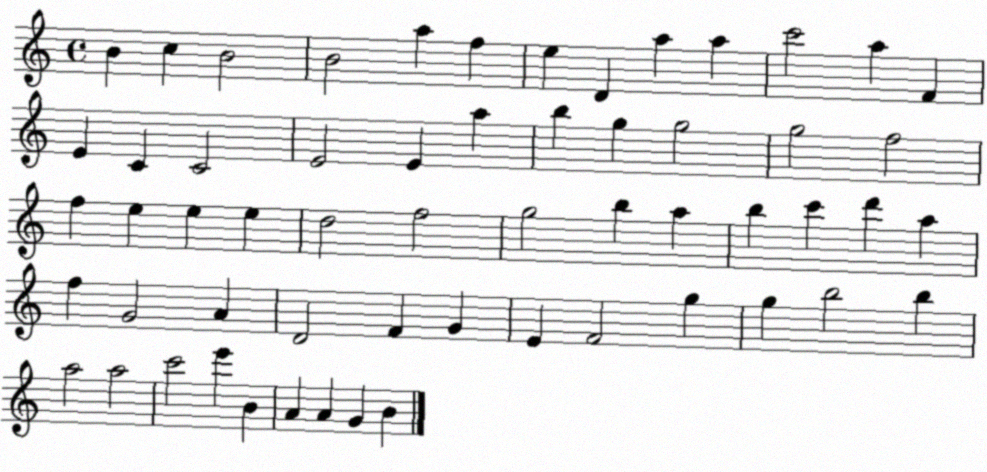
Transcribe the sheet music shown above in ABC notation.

X:1
T:
M:C
L:1/8
K:C
B2 c2 B4 | B4 a2 f2 | e2 D2 a2 a2 | c'4 a2 F2 |
E2 C2 C4 | E4 E2 a2 | b2 g2 g4 | g4 f4 |
f2 e2 e2 e2 | d4 f4 | g4 b2 a2 | b2 c'2 d'2 a2 |
f2 G4 A2 | D4 F2 G2 | E2 F4 g2 | g2 b4 b2 |
a4 a4 | c'4 e'2 B2 | A2 A2 G2 B2 |]